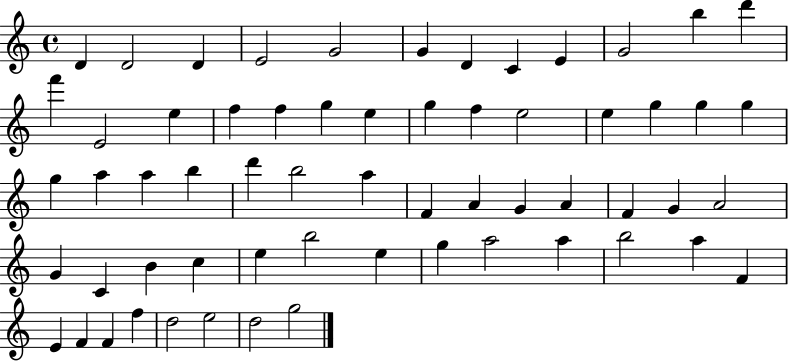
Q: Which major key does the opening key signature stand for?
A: C major